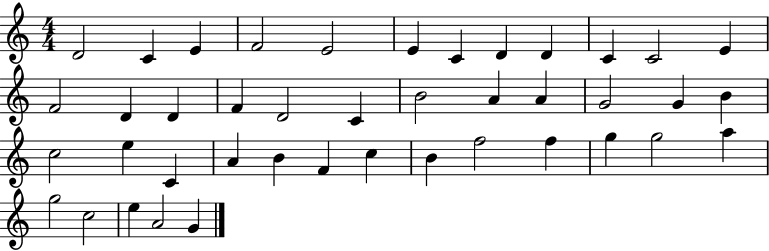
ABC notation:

X:1
T:
M:4/4
L:1/8
K:C
D4 C2 E2 | F4 E4 | E2 C2 D2 D2 | C2 C4 E2 |
F4 D2 D2 | F2 D4 C2 | B4 A2 A2 | G4 G2 B2 |
c4 e2 C2 | A2 B2 F2 c2 | B2 f4 f2 | g2 g4 a2 |
g4 c4 | e2 A4 G2 |]